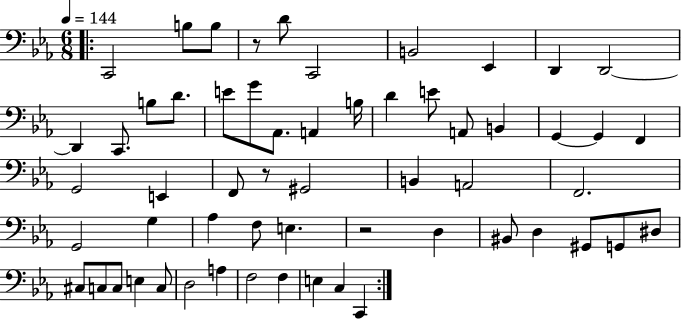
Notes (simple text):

C2/h B3/e B3/e R/e D4/e C2/h B2/h Eb2/q D2/q D2/h D2/q C2/e. B3/e D4/e. E4/e G4/e Ab2/e. A2/q B3/s D4/q E4/e A2/e B2/q G2/q G2/q F2/q G2/h E2/q F2/e R/e G#2/h B2/q A2/h F2/h. G2/h G3/q Ab3/q F3/e E3/q. R/h D3/q B#2/e D3/q G#2/e G2/e D#3/e C#3/e C3/e C3/e E3/q C3/e D3/h A3/q F3/h F3/q E3/q C3/q C2/q